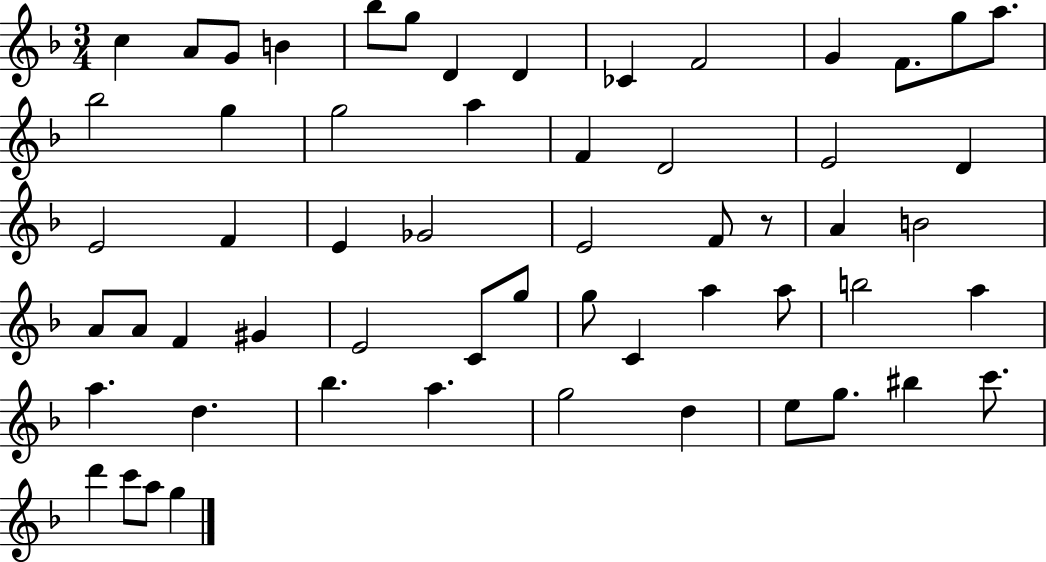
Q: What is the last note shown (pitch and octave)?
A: G5